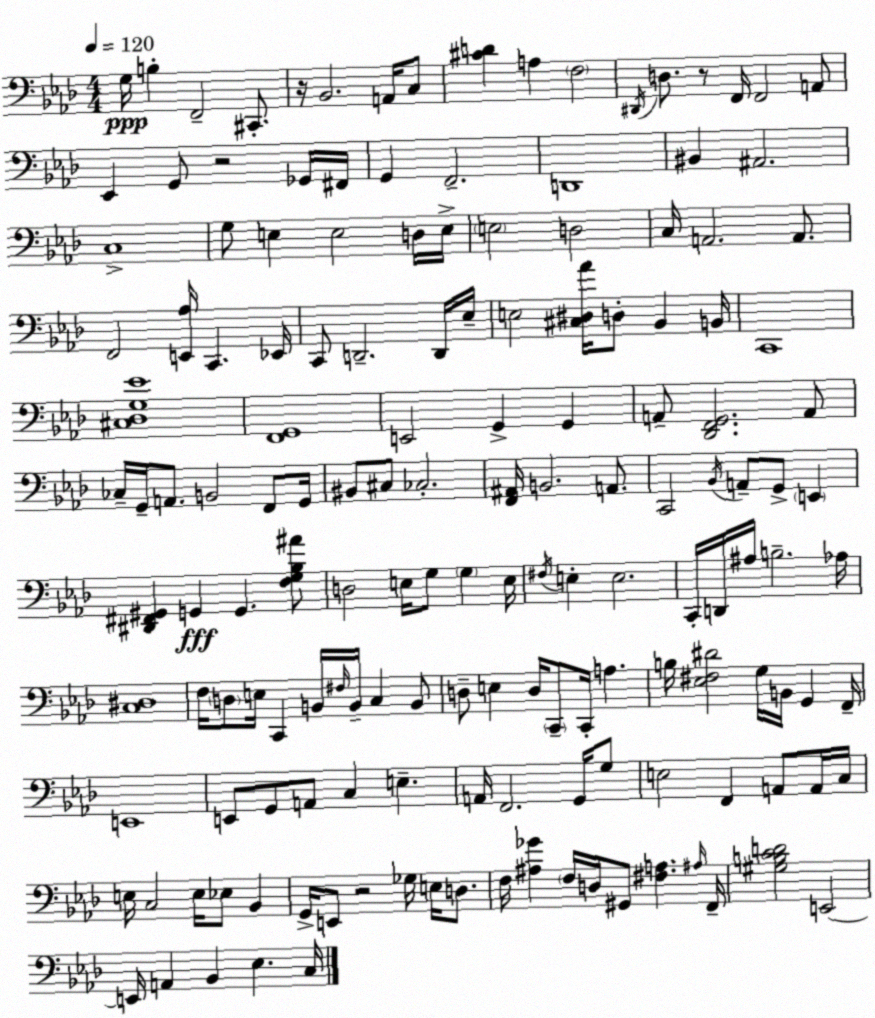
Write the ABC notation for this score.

X:1
T:
M:4/4
L:1/8
Q:1/4=120
K:Fm clef=bass
!ppp!G,/2 .=B,2 !tenuto!F,,4 .^C,,3/2 | z/2 B,,6 =A,,/2 C, | [^C=D]2 =A,2 F,4 | {/^D,,/2} =D,3/2 z F,,/2 F,,4 =A,, |
E,,2 G,, z4 _G,,/2 ^F,,/2 | G,,2 !tenuto!F,,6 | =D,,8 | ^B,,2 ^A,,6 |
!accent!C,8 | G, =E,2 =E,4 =D,/2 !accent!=E,/2 | =E,4 =D,4 | C,/2 =A,,6 =A,,3/2 |
F,,4 [=E,,A,]/2 C,,3 _E,,/2 | C,, !tenuto!=D,,6 =D,,/2 !tenuto!E,/2 | =E,4 [^C,^D,A]/2 .=D, B,,2 =B,,/2 | C,,8 |
[^C,D,G,E]8 | [F,,G,,]8 | =E,,4 !accent!G,,2 G,,2 | !tenuto!=A,, [D,,F,,G,,]6 =A,, |
!tenuto!_C,/2 !tenuto!G,,/2 =A,,3/2 =B,,4 F,, G,,/2 | ^B,, ^C, ._C,6 | [F,,^A,,]/2 =B,,6 =A,,3/2 | C,,4 {/B,,/2} !tenuto!=A,, !accent!G,, =E,,2 |
[^D,,^F,,^G,,]2 !fff!=G,,2 =G,,3 [=F,=G,B,^A] | =D,4 =E,/2 G, G,2 =E,/2 | {/^F,/2} .=E,2 =E,6 | .C,,/2 =D,,/2 ^A,/2 !tenuto!=B,6 _A,/2 |
[C,^D,]8 | F,/2 =D, =E,/2 C,,2 =B,,/2 {^F,/2} !tenuto!=B,,/2 C,2 =B,, | !tenuto!=D, =E,2 =D,/2 !tenuto!C,, .C,,/2 =A,3 | =B,/2 [E,^F,^D]4 G,/2 =B,,/2 G,,2 !tenuto!=F,,/2 |
=E,,8 | =E,, G,, =A,, C,2 !tenuto!=E,3 | =A,,/2 F,,6 G,,/2 G, | =E,4 F,,2 =A,, =A,,/2 C,/2 |
=E,/2 C,4 =E,/2 _E, B,,2 | !accent!G,,/2 =E,, z4 _G,/2 =E,/2 =D,3/2 | F,/2 [^A,_G]2 F,/2 =D,/2 ^G,, [^F,=A,]3 {^A,/2} !tenuto!=F,,/2 | [^G,=B,C=D]4 =E,,4- |
=E,,/2 =A,,2 B,,2 _E,3 C,/2 |]